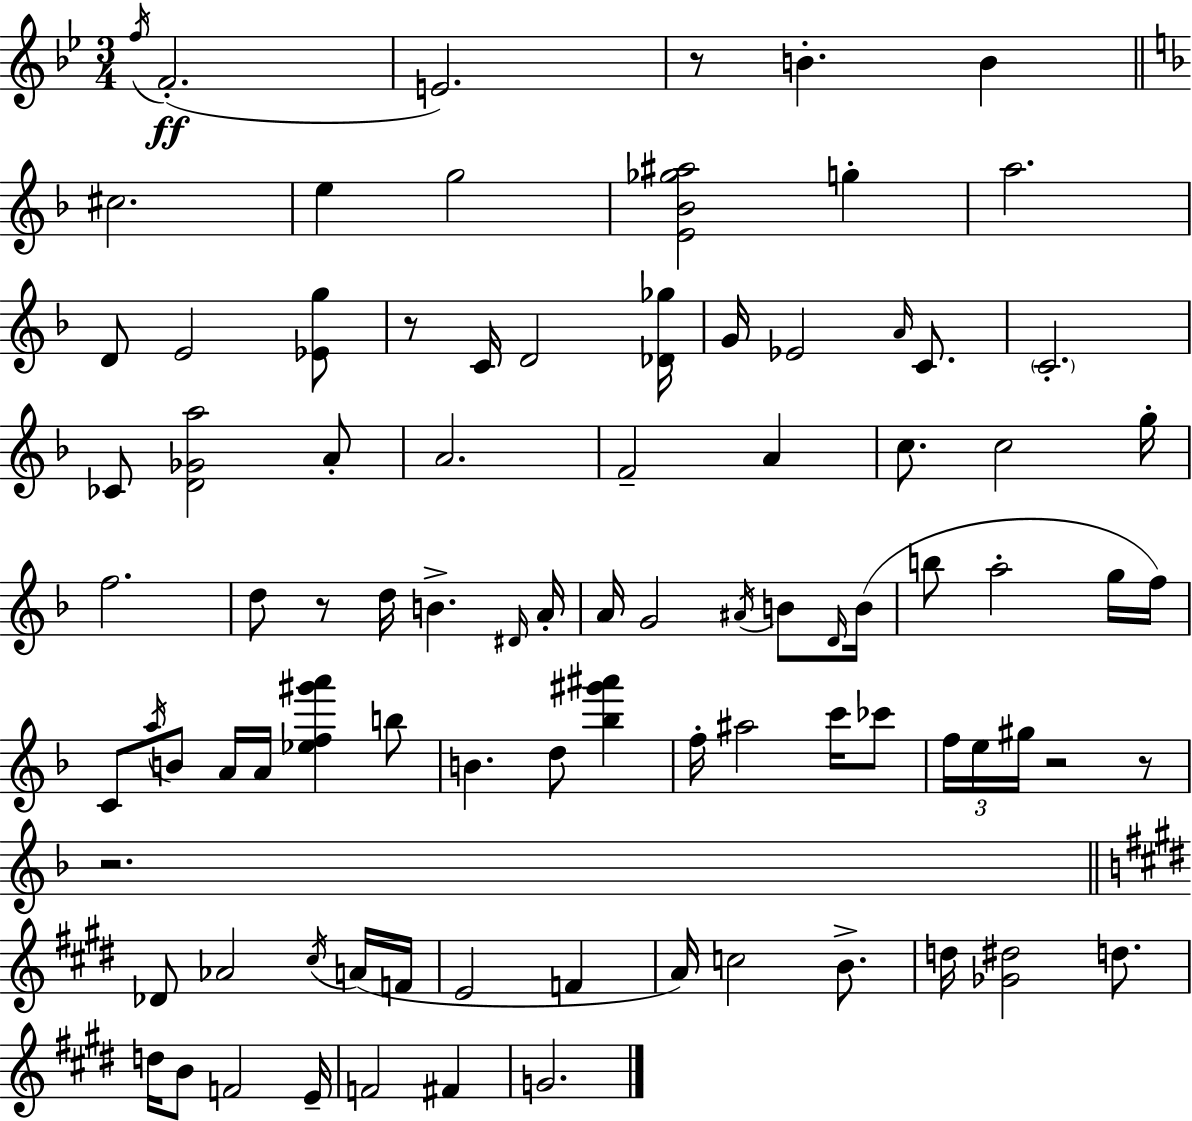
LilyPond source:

{
  \clef treble
  \numericTimeSignature
  \time 3/4
  \key bes \major
  \acciaccatura { f''16 }(\ff f'2.-. | e'2.) | r8 b'4.-. b'4 | \bar "||" \break \key f \major cis''2. | e''4 g''2 | <e' bes' ges'' ais''>2 g''4-. | a''2. | \break d'8 e'2 <ees' g''>8 | r8 c'16 d'2 <des' ges''>16 | g'16 ees'2 \grace { a'16 } c'8. | \parenthesize c'2.-. | \break ces'8 <d' ges' a''>2 a'8-. | a'2. | f'2-- a'4 | c''8. c''2 g''16-. | \break f''2. | d''8 r8 d''16 b'4.-> \grace { dis'16 } a'16-. | a'16 g'2 \acciaccatura { ais'16 } b'8 \grace { d'16 } b'16( | b''8 a''2-. g''16 f''16) | \break c'8 \acciaccatura { a''16 } b'8 a'16 a'16 <ees'' f'' gis''' a'''>4 b''8 | b'4. d''8 <bes'' gis''' ais'''>4 | f''16-. ais''2 c'''16 ces'''8 | \tuplet 3/2 { f''16 e''16 gis''16 } r2 r8 | \break r2. | \bar "||" \break \key e \major des'8 aes'2 \acciaccatura { cis''16 }( a'16 f'16 | e'2 f'4 | a'16) c''2 b'8.-> | d''16 <ges' dis''>2 d''8. | \break d''16 b'8 f'2 e'16-- | f'2 fis'4 | g'2. | \bar "|."
}